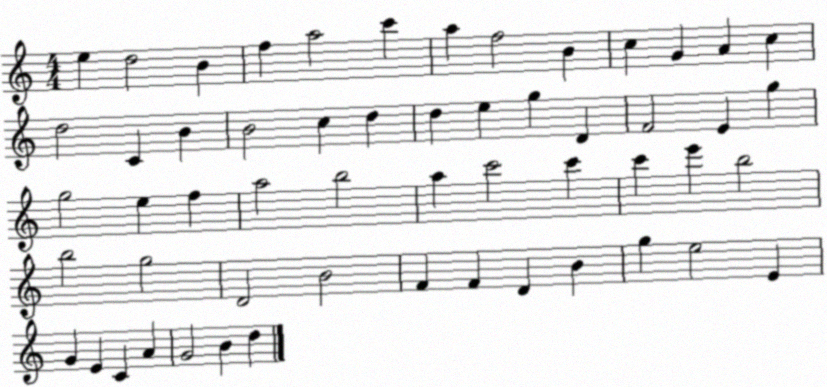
X:1
T:
M:4/4
L:1/8
K:C
e2 d4 B2 | f2 a4 c'2 | a2 f4 B2 | c2 G2 A2 c2 |
d4 C2 B2 | B4 c2 d2 | d2 e2 g2 D2 | F4 E2 g2 |
g4 e2 f2 | a4 b4 | a2 c'4 c'2 | c'2 e'2 b4 |
b4 g4 | D4 B4 | F2 F2 D2 B2 | g2 e4 E2 |
G2 E2 C2 A2 | G4 B2 d2 |]